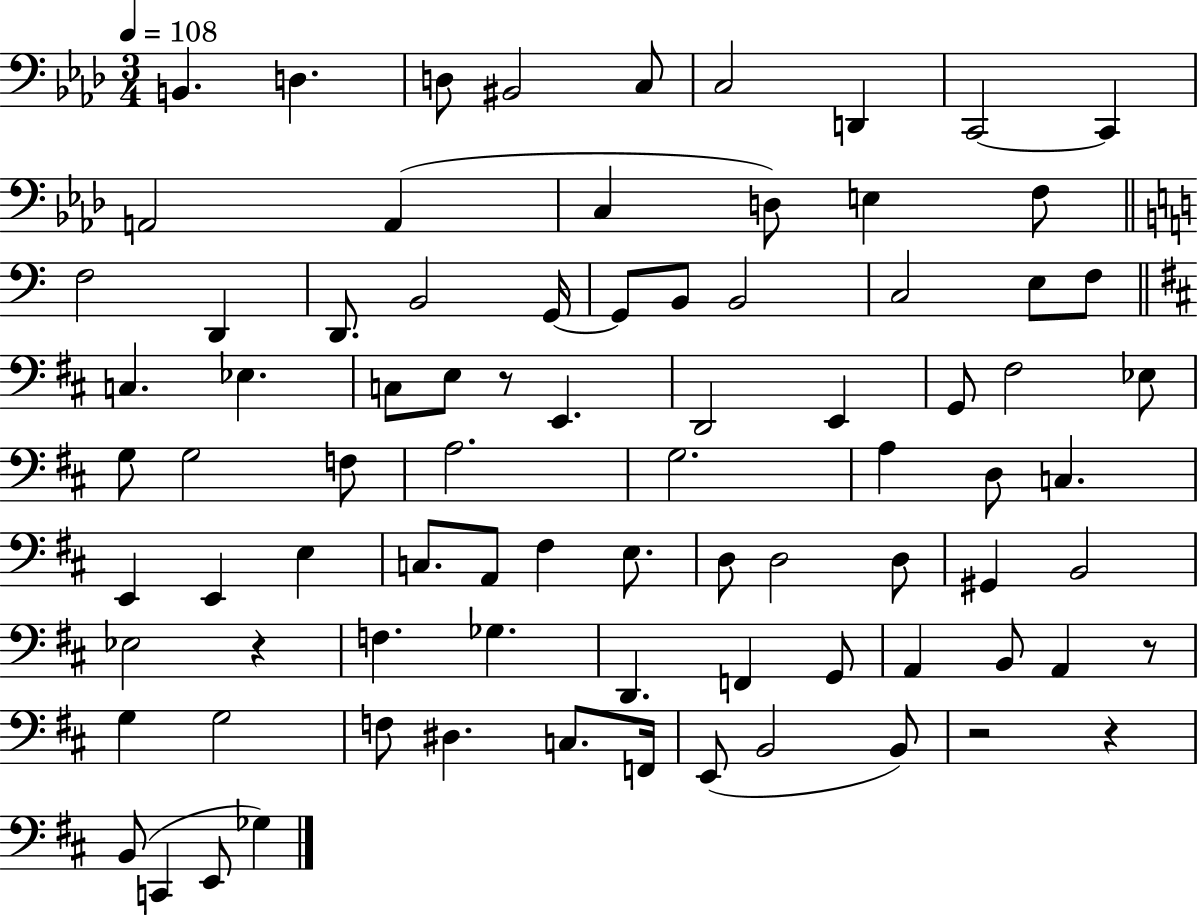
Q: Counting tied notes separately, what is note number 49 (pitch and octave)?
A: A2